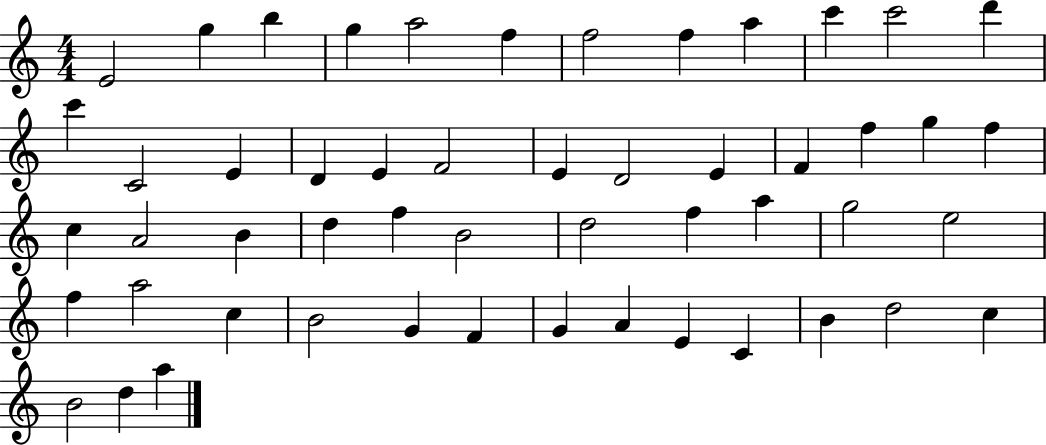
E4/h G5/q B5/q G5/q A5/h F5/q F5/h F5/q A5/q C6/q C6/h D6/q C6/q C4/h E4/q D4/q E4/q F4/h E4/q D4/h E4/q F4/q F5/q G5/q F5/q C5/q A4/h B4/q D5/q F5/q B4/h D5/h F5/q A5/q G5/h E5/h F5/q A5/h C5/q B4/h G4/q F4/q G4/q A4/q E4/q C4/q B4/q D5/h C5/q B4/h D5/q A5/q